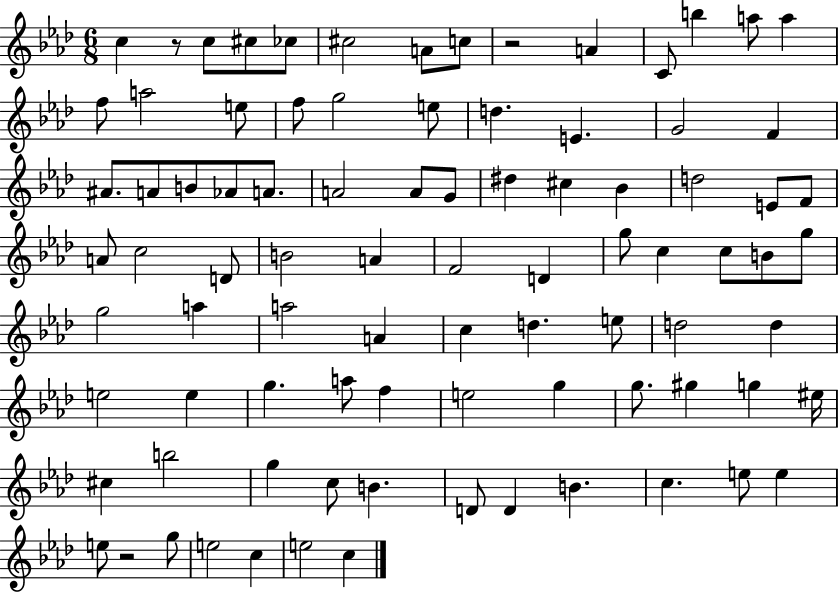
C5/q R/e C5/e C#5/e Cb5/e C#5/h A4/e C5/e R/h A4/q C4/e B5/q A5/e A5/q F5/e A5/h E5/e F5/e G5/h E5/e D5/q. E4/q. G4/h F4/q A#4/e. A4/e B4/e Ab4/e A4/e. A4/h A4/e G4/e D#5/q C#5/q Bb4/q D5/h E4/e F4/e A4/e C5/h D4/e B4/h A4/q F4/h D4/q G5/e C5/q C5/e B4/e G5/e G5/h A5/q A5/h A4/q C5/q D5/q. E5/e D5/h D5/q E5/h E5/q G5/q. A5/e F5/q E5/h G5/q G5/e. G#5/q G5/q E#5/s C#5/q B5/h G5/q C5/e B4/q. D4/e D4/q B4/q. C5/q. E5/e E5/q E5/e R/h G5/e E5/h C5/q E5/h C5/q